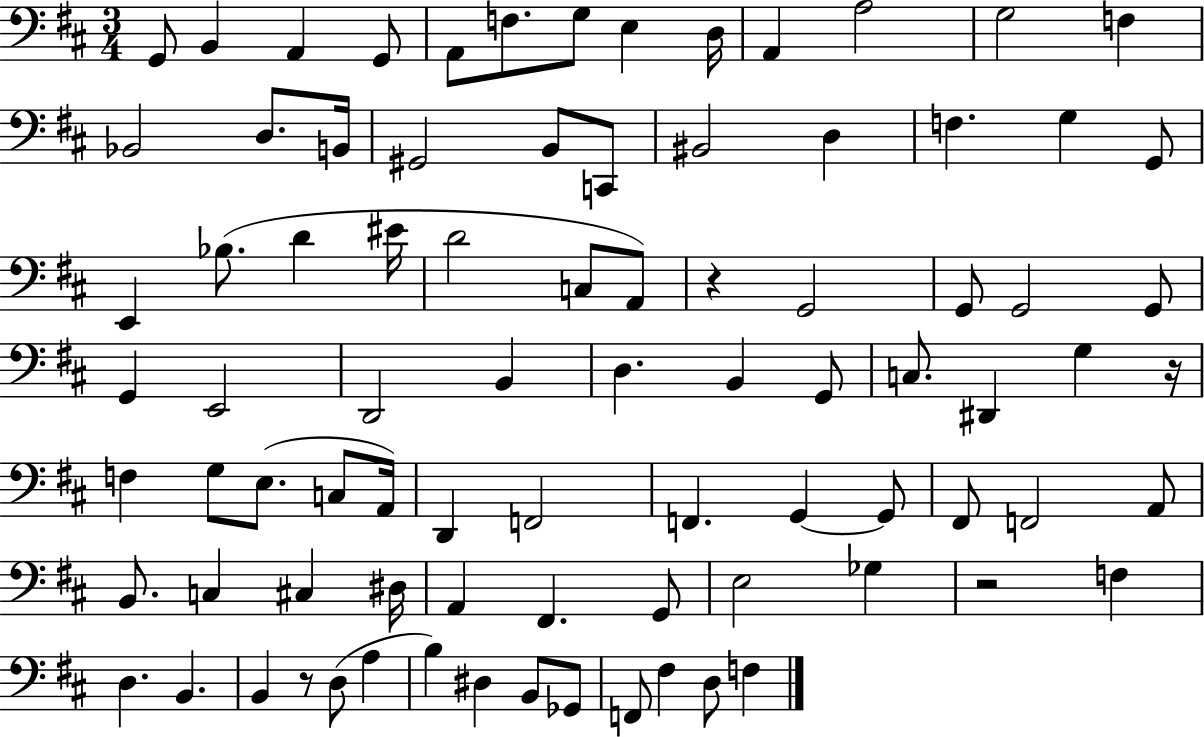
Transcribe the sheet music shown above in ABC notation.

X:1
T:
M:3/4
L:1/8
K:D clef=bass
G,, B,,2 A,,2 G,, | A,, =F,3/2 G, E,2 D,/2 | A,,2 A,4 | G,4 =F,2 |
_B,,4 D,3/2 =B,,/2 | ^G,,4 B,, =C,, | ^B,,4 D,2 | =F,3 G,2 G,, |
E,,2 (_B,3/2 D2 ^E/2 | D4 =C, A,,) | z2 G,,4 | G,, G,,4 G,, |
G,,2 E,,4 | D,,4 B,,2 | D,3 B,,2 G,, | =C,3/2 ^D,,2 G,2 z/2 |
=F,2 G, (E,3/2 =C, A,,/2) | D,,2 =F,,4 | =F,,3 G,,2- G,, | F,, =F,,4 A,, |
B,,3/2 =C,2 ^C,2 ^D,/2 | A,,2 F,,3 G,, | E,4 _G,2 | z4 =F,2 |
D,3 B,,3 | B,,2 z (D, A,2 | B,2) ^D,2 B,, _G,, | =F,, ^F,2 D, =F,2 |]